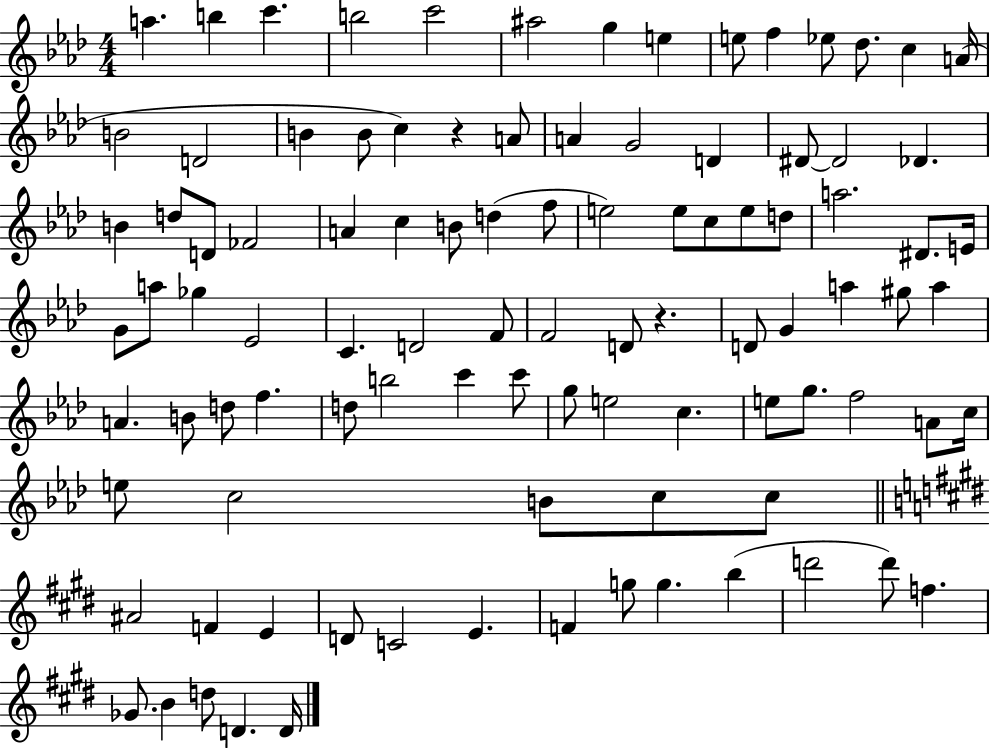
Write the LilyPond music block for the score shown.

{
  \clef treble
  \numericTimeSignature
  \time 4/4
  \key aes \major
  a''4. b''4 c'''4. | b''2 c'''2 | ais''2 g''4 e''4 | e''8 f''4 ees''8 des''8. c''4 a'16( | \break b'2 d'2 | b'4 b'8 c''4) r4 a'8 | a'4 g'2 d'4 | dis'8~ dis'2 des'4. | \break b'4 d''8 d'8 fes'2 | a'4 c''4 b'8 d''4( f''8 | e''2) e''8 c''8 e''8 d''8 | a''2. dis'8. e'16 | \break g'8 a''8 ges''4 ees'2 | c'4. d'2 f'8 | f'2 d'8 r4. | d'8 g'4 a''4 gis''8 a''4 | \break a'4. b'8 d''8 f''4. | d''8 b''2 c'''4 c'''8 | g''8 e''2 c''4. | e''8 g''8. f''2 a'8 c''16 | \break e''8 c''2 b'8 c''8 c''8 | \bar "||" \break \key e \major ais'2 f'4 e'4 | d'8 c'2 e'4. | f'4 g''8 g''4. b''4( | d'''2 d'''8) f''4. | \break ges'8. b'4 d''8 d'4. d'16 | \bar "|."
}